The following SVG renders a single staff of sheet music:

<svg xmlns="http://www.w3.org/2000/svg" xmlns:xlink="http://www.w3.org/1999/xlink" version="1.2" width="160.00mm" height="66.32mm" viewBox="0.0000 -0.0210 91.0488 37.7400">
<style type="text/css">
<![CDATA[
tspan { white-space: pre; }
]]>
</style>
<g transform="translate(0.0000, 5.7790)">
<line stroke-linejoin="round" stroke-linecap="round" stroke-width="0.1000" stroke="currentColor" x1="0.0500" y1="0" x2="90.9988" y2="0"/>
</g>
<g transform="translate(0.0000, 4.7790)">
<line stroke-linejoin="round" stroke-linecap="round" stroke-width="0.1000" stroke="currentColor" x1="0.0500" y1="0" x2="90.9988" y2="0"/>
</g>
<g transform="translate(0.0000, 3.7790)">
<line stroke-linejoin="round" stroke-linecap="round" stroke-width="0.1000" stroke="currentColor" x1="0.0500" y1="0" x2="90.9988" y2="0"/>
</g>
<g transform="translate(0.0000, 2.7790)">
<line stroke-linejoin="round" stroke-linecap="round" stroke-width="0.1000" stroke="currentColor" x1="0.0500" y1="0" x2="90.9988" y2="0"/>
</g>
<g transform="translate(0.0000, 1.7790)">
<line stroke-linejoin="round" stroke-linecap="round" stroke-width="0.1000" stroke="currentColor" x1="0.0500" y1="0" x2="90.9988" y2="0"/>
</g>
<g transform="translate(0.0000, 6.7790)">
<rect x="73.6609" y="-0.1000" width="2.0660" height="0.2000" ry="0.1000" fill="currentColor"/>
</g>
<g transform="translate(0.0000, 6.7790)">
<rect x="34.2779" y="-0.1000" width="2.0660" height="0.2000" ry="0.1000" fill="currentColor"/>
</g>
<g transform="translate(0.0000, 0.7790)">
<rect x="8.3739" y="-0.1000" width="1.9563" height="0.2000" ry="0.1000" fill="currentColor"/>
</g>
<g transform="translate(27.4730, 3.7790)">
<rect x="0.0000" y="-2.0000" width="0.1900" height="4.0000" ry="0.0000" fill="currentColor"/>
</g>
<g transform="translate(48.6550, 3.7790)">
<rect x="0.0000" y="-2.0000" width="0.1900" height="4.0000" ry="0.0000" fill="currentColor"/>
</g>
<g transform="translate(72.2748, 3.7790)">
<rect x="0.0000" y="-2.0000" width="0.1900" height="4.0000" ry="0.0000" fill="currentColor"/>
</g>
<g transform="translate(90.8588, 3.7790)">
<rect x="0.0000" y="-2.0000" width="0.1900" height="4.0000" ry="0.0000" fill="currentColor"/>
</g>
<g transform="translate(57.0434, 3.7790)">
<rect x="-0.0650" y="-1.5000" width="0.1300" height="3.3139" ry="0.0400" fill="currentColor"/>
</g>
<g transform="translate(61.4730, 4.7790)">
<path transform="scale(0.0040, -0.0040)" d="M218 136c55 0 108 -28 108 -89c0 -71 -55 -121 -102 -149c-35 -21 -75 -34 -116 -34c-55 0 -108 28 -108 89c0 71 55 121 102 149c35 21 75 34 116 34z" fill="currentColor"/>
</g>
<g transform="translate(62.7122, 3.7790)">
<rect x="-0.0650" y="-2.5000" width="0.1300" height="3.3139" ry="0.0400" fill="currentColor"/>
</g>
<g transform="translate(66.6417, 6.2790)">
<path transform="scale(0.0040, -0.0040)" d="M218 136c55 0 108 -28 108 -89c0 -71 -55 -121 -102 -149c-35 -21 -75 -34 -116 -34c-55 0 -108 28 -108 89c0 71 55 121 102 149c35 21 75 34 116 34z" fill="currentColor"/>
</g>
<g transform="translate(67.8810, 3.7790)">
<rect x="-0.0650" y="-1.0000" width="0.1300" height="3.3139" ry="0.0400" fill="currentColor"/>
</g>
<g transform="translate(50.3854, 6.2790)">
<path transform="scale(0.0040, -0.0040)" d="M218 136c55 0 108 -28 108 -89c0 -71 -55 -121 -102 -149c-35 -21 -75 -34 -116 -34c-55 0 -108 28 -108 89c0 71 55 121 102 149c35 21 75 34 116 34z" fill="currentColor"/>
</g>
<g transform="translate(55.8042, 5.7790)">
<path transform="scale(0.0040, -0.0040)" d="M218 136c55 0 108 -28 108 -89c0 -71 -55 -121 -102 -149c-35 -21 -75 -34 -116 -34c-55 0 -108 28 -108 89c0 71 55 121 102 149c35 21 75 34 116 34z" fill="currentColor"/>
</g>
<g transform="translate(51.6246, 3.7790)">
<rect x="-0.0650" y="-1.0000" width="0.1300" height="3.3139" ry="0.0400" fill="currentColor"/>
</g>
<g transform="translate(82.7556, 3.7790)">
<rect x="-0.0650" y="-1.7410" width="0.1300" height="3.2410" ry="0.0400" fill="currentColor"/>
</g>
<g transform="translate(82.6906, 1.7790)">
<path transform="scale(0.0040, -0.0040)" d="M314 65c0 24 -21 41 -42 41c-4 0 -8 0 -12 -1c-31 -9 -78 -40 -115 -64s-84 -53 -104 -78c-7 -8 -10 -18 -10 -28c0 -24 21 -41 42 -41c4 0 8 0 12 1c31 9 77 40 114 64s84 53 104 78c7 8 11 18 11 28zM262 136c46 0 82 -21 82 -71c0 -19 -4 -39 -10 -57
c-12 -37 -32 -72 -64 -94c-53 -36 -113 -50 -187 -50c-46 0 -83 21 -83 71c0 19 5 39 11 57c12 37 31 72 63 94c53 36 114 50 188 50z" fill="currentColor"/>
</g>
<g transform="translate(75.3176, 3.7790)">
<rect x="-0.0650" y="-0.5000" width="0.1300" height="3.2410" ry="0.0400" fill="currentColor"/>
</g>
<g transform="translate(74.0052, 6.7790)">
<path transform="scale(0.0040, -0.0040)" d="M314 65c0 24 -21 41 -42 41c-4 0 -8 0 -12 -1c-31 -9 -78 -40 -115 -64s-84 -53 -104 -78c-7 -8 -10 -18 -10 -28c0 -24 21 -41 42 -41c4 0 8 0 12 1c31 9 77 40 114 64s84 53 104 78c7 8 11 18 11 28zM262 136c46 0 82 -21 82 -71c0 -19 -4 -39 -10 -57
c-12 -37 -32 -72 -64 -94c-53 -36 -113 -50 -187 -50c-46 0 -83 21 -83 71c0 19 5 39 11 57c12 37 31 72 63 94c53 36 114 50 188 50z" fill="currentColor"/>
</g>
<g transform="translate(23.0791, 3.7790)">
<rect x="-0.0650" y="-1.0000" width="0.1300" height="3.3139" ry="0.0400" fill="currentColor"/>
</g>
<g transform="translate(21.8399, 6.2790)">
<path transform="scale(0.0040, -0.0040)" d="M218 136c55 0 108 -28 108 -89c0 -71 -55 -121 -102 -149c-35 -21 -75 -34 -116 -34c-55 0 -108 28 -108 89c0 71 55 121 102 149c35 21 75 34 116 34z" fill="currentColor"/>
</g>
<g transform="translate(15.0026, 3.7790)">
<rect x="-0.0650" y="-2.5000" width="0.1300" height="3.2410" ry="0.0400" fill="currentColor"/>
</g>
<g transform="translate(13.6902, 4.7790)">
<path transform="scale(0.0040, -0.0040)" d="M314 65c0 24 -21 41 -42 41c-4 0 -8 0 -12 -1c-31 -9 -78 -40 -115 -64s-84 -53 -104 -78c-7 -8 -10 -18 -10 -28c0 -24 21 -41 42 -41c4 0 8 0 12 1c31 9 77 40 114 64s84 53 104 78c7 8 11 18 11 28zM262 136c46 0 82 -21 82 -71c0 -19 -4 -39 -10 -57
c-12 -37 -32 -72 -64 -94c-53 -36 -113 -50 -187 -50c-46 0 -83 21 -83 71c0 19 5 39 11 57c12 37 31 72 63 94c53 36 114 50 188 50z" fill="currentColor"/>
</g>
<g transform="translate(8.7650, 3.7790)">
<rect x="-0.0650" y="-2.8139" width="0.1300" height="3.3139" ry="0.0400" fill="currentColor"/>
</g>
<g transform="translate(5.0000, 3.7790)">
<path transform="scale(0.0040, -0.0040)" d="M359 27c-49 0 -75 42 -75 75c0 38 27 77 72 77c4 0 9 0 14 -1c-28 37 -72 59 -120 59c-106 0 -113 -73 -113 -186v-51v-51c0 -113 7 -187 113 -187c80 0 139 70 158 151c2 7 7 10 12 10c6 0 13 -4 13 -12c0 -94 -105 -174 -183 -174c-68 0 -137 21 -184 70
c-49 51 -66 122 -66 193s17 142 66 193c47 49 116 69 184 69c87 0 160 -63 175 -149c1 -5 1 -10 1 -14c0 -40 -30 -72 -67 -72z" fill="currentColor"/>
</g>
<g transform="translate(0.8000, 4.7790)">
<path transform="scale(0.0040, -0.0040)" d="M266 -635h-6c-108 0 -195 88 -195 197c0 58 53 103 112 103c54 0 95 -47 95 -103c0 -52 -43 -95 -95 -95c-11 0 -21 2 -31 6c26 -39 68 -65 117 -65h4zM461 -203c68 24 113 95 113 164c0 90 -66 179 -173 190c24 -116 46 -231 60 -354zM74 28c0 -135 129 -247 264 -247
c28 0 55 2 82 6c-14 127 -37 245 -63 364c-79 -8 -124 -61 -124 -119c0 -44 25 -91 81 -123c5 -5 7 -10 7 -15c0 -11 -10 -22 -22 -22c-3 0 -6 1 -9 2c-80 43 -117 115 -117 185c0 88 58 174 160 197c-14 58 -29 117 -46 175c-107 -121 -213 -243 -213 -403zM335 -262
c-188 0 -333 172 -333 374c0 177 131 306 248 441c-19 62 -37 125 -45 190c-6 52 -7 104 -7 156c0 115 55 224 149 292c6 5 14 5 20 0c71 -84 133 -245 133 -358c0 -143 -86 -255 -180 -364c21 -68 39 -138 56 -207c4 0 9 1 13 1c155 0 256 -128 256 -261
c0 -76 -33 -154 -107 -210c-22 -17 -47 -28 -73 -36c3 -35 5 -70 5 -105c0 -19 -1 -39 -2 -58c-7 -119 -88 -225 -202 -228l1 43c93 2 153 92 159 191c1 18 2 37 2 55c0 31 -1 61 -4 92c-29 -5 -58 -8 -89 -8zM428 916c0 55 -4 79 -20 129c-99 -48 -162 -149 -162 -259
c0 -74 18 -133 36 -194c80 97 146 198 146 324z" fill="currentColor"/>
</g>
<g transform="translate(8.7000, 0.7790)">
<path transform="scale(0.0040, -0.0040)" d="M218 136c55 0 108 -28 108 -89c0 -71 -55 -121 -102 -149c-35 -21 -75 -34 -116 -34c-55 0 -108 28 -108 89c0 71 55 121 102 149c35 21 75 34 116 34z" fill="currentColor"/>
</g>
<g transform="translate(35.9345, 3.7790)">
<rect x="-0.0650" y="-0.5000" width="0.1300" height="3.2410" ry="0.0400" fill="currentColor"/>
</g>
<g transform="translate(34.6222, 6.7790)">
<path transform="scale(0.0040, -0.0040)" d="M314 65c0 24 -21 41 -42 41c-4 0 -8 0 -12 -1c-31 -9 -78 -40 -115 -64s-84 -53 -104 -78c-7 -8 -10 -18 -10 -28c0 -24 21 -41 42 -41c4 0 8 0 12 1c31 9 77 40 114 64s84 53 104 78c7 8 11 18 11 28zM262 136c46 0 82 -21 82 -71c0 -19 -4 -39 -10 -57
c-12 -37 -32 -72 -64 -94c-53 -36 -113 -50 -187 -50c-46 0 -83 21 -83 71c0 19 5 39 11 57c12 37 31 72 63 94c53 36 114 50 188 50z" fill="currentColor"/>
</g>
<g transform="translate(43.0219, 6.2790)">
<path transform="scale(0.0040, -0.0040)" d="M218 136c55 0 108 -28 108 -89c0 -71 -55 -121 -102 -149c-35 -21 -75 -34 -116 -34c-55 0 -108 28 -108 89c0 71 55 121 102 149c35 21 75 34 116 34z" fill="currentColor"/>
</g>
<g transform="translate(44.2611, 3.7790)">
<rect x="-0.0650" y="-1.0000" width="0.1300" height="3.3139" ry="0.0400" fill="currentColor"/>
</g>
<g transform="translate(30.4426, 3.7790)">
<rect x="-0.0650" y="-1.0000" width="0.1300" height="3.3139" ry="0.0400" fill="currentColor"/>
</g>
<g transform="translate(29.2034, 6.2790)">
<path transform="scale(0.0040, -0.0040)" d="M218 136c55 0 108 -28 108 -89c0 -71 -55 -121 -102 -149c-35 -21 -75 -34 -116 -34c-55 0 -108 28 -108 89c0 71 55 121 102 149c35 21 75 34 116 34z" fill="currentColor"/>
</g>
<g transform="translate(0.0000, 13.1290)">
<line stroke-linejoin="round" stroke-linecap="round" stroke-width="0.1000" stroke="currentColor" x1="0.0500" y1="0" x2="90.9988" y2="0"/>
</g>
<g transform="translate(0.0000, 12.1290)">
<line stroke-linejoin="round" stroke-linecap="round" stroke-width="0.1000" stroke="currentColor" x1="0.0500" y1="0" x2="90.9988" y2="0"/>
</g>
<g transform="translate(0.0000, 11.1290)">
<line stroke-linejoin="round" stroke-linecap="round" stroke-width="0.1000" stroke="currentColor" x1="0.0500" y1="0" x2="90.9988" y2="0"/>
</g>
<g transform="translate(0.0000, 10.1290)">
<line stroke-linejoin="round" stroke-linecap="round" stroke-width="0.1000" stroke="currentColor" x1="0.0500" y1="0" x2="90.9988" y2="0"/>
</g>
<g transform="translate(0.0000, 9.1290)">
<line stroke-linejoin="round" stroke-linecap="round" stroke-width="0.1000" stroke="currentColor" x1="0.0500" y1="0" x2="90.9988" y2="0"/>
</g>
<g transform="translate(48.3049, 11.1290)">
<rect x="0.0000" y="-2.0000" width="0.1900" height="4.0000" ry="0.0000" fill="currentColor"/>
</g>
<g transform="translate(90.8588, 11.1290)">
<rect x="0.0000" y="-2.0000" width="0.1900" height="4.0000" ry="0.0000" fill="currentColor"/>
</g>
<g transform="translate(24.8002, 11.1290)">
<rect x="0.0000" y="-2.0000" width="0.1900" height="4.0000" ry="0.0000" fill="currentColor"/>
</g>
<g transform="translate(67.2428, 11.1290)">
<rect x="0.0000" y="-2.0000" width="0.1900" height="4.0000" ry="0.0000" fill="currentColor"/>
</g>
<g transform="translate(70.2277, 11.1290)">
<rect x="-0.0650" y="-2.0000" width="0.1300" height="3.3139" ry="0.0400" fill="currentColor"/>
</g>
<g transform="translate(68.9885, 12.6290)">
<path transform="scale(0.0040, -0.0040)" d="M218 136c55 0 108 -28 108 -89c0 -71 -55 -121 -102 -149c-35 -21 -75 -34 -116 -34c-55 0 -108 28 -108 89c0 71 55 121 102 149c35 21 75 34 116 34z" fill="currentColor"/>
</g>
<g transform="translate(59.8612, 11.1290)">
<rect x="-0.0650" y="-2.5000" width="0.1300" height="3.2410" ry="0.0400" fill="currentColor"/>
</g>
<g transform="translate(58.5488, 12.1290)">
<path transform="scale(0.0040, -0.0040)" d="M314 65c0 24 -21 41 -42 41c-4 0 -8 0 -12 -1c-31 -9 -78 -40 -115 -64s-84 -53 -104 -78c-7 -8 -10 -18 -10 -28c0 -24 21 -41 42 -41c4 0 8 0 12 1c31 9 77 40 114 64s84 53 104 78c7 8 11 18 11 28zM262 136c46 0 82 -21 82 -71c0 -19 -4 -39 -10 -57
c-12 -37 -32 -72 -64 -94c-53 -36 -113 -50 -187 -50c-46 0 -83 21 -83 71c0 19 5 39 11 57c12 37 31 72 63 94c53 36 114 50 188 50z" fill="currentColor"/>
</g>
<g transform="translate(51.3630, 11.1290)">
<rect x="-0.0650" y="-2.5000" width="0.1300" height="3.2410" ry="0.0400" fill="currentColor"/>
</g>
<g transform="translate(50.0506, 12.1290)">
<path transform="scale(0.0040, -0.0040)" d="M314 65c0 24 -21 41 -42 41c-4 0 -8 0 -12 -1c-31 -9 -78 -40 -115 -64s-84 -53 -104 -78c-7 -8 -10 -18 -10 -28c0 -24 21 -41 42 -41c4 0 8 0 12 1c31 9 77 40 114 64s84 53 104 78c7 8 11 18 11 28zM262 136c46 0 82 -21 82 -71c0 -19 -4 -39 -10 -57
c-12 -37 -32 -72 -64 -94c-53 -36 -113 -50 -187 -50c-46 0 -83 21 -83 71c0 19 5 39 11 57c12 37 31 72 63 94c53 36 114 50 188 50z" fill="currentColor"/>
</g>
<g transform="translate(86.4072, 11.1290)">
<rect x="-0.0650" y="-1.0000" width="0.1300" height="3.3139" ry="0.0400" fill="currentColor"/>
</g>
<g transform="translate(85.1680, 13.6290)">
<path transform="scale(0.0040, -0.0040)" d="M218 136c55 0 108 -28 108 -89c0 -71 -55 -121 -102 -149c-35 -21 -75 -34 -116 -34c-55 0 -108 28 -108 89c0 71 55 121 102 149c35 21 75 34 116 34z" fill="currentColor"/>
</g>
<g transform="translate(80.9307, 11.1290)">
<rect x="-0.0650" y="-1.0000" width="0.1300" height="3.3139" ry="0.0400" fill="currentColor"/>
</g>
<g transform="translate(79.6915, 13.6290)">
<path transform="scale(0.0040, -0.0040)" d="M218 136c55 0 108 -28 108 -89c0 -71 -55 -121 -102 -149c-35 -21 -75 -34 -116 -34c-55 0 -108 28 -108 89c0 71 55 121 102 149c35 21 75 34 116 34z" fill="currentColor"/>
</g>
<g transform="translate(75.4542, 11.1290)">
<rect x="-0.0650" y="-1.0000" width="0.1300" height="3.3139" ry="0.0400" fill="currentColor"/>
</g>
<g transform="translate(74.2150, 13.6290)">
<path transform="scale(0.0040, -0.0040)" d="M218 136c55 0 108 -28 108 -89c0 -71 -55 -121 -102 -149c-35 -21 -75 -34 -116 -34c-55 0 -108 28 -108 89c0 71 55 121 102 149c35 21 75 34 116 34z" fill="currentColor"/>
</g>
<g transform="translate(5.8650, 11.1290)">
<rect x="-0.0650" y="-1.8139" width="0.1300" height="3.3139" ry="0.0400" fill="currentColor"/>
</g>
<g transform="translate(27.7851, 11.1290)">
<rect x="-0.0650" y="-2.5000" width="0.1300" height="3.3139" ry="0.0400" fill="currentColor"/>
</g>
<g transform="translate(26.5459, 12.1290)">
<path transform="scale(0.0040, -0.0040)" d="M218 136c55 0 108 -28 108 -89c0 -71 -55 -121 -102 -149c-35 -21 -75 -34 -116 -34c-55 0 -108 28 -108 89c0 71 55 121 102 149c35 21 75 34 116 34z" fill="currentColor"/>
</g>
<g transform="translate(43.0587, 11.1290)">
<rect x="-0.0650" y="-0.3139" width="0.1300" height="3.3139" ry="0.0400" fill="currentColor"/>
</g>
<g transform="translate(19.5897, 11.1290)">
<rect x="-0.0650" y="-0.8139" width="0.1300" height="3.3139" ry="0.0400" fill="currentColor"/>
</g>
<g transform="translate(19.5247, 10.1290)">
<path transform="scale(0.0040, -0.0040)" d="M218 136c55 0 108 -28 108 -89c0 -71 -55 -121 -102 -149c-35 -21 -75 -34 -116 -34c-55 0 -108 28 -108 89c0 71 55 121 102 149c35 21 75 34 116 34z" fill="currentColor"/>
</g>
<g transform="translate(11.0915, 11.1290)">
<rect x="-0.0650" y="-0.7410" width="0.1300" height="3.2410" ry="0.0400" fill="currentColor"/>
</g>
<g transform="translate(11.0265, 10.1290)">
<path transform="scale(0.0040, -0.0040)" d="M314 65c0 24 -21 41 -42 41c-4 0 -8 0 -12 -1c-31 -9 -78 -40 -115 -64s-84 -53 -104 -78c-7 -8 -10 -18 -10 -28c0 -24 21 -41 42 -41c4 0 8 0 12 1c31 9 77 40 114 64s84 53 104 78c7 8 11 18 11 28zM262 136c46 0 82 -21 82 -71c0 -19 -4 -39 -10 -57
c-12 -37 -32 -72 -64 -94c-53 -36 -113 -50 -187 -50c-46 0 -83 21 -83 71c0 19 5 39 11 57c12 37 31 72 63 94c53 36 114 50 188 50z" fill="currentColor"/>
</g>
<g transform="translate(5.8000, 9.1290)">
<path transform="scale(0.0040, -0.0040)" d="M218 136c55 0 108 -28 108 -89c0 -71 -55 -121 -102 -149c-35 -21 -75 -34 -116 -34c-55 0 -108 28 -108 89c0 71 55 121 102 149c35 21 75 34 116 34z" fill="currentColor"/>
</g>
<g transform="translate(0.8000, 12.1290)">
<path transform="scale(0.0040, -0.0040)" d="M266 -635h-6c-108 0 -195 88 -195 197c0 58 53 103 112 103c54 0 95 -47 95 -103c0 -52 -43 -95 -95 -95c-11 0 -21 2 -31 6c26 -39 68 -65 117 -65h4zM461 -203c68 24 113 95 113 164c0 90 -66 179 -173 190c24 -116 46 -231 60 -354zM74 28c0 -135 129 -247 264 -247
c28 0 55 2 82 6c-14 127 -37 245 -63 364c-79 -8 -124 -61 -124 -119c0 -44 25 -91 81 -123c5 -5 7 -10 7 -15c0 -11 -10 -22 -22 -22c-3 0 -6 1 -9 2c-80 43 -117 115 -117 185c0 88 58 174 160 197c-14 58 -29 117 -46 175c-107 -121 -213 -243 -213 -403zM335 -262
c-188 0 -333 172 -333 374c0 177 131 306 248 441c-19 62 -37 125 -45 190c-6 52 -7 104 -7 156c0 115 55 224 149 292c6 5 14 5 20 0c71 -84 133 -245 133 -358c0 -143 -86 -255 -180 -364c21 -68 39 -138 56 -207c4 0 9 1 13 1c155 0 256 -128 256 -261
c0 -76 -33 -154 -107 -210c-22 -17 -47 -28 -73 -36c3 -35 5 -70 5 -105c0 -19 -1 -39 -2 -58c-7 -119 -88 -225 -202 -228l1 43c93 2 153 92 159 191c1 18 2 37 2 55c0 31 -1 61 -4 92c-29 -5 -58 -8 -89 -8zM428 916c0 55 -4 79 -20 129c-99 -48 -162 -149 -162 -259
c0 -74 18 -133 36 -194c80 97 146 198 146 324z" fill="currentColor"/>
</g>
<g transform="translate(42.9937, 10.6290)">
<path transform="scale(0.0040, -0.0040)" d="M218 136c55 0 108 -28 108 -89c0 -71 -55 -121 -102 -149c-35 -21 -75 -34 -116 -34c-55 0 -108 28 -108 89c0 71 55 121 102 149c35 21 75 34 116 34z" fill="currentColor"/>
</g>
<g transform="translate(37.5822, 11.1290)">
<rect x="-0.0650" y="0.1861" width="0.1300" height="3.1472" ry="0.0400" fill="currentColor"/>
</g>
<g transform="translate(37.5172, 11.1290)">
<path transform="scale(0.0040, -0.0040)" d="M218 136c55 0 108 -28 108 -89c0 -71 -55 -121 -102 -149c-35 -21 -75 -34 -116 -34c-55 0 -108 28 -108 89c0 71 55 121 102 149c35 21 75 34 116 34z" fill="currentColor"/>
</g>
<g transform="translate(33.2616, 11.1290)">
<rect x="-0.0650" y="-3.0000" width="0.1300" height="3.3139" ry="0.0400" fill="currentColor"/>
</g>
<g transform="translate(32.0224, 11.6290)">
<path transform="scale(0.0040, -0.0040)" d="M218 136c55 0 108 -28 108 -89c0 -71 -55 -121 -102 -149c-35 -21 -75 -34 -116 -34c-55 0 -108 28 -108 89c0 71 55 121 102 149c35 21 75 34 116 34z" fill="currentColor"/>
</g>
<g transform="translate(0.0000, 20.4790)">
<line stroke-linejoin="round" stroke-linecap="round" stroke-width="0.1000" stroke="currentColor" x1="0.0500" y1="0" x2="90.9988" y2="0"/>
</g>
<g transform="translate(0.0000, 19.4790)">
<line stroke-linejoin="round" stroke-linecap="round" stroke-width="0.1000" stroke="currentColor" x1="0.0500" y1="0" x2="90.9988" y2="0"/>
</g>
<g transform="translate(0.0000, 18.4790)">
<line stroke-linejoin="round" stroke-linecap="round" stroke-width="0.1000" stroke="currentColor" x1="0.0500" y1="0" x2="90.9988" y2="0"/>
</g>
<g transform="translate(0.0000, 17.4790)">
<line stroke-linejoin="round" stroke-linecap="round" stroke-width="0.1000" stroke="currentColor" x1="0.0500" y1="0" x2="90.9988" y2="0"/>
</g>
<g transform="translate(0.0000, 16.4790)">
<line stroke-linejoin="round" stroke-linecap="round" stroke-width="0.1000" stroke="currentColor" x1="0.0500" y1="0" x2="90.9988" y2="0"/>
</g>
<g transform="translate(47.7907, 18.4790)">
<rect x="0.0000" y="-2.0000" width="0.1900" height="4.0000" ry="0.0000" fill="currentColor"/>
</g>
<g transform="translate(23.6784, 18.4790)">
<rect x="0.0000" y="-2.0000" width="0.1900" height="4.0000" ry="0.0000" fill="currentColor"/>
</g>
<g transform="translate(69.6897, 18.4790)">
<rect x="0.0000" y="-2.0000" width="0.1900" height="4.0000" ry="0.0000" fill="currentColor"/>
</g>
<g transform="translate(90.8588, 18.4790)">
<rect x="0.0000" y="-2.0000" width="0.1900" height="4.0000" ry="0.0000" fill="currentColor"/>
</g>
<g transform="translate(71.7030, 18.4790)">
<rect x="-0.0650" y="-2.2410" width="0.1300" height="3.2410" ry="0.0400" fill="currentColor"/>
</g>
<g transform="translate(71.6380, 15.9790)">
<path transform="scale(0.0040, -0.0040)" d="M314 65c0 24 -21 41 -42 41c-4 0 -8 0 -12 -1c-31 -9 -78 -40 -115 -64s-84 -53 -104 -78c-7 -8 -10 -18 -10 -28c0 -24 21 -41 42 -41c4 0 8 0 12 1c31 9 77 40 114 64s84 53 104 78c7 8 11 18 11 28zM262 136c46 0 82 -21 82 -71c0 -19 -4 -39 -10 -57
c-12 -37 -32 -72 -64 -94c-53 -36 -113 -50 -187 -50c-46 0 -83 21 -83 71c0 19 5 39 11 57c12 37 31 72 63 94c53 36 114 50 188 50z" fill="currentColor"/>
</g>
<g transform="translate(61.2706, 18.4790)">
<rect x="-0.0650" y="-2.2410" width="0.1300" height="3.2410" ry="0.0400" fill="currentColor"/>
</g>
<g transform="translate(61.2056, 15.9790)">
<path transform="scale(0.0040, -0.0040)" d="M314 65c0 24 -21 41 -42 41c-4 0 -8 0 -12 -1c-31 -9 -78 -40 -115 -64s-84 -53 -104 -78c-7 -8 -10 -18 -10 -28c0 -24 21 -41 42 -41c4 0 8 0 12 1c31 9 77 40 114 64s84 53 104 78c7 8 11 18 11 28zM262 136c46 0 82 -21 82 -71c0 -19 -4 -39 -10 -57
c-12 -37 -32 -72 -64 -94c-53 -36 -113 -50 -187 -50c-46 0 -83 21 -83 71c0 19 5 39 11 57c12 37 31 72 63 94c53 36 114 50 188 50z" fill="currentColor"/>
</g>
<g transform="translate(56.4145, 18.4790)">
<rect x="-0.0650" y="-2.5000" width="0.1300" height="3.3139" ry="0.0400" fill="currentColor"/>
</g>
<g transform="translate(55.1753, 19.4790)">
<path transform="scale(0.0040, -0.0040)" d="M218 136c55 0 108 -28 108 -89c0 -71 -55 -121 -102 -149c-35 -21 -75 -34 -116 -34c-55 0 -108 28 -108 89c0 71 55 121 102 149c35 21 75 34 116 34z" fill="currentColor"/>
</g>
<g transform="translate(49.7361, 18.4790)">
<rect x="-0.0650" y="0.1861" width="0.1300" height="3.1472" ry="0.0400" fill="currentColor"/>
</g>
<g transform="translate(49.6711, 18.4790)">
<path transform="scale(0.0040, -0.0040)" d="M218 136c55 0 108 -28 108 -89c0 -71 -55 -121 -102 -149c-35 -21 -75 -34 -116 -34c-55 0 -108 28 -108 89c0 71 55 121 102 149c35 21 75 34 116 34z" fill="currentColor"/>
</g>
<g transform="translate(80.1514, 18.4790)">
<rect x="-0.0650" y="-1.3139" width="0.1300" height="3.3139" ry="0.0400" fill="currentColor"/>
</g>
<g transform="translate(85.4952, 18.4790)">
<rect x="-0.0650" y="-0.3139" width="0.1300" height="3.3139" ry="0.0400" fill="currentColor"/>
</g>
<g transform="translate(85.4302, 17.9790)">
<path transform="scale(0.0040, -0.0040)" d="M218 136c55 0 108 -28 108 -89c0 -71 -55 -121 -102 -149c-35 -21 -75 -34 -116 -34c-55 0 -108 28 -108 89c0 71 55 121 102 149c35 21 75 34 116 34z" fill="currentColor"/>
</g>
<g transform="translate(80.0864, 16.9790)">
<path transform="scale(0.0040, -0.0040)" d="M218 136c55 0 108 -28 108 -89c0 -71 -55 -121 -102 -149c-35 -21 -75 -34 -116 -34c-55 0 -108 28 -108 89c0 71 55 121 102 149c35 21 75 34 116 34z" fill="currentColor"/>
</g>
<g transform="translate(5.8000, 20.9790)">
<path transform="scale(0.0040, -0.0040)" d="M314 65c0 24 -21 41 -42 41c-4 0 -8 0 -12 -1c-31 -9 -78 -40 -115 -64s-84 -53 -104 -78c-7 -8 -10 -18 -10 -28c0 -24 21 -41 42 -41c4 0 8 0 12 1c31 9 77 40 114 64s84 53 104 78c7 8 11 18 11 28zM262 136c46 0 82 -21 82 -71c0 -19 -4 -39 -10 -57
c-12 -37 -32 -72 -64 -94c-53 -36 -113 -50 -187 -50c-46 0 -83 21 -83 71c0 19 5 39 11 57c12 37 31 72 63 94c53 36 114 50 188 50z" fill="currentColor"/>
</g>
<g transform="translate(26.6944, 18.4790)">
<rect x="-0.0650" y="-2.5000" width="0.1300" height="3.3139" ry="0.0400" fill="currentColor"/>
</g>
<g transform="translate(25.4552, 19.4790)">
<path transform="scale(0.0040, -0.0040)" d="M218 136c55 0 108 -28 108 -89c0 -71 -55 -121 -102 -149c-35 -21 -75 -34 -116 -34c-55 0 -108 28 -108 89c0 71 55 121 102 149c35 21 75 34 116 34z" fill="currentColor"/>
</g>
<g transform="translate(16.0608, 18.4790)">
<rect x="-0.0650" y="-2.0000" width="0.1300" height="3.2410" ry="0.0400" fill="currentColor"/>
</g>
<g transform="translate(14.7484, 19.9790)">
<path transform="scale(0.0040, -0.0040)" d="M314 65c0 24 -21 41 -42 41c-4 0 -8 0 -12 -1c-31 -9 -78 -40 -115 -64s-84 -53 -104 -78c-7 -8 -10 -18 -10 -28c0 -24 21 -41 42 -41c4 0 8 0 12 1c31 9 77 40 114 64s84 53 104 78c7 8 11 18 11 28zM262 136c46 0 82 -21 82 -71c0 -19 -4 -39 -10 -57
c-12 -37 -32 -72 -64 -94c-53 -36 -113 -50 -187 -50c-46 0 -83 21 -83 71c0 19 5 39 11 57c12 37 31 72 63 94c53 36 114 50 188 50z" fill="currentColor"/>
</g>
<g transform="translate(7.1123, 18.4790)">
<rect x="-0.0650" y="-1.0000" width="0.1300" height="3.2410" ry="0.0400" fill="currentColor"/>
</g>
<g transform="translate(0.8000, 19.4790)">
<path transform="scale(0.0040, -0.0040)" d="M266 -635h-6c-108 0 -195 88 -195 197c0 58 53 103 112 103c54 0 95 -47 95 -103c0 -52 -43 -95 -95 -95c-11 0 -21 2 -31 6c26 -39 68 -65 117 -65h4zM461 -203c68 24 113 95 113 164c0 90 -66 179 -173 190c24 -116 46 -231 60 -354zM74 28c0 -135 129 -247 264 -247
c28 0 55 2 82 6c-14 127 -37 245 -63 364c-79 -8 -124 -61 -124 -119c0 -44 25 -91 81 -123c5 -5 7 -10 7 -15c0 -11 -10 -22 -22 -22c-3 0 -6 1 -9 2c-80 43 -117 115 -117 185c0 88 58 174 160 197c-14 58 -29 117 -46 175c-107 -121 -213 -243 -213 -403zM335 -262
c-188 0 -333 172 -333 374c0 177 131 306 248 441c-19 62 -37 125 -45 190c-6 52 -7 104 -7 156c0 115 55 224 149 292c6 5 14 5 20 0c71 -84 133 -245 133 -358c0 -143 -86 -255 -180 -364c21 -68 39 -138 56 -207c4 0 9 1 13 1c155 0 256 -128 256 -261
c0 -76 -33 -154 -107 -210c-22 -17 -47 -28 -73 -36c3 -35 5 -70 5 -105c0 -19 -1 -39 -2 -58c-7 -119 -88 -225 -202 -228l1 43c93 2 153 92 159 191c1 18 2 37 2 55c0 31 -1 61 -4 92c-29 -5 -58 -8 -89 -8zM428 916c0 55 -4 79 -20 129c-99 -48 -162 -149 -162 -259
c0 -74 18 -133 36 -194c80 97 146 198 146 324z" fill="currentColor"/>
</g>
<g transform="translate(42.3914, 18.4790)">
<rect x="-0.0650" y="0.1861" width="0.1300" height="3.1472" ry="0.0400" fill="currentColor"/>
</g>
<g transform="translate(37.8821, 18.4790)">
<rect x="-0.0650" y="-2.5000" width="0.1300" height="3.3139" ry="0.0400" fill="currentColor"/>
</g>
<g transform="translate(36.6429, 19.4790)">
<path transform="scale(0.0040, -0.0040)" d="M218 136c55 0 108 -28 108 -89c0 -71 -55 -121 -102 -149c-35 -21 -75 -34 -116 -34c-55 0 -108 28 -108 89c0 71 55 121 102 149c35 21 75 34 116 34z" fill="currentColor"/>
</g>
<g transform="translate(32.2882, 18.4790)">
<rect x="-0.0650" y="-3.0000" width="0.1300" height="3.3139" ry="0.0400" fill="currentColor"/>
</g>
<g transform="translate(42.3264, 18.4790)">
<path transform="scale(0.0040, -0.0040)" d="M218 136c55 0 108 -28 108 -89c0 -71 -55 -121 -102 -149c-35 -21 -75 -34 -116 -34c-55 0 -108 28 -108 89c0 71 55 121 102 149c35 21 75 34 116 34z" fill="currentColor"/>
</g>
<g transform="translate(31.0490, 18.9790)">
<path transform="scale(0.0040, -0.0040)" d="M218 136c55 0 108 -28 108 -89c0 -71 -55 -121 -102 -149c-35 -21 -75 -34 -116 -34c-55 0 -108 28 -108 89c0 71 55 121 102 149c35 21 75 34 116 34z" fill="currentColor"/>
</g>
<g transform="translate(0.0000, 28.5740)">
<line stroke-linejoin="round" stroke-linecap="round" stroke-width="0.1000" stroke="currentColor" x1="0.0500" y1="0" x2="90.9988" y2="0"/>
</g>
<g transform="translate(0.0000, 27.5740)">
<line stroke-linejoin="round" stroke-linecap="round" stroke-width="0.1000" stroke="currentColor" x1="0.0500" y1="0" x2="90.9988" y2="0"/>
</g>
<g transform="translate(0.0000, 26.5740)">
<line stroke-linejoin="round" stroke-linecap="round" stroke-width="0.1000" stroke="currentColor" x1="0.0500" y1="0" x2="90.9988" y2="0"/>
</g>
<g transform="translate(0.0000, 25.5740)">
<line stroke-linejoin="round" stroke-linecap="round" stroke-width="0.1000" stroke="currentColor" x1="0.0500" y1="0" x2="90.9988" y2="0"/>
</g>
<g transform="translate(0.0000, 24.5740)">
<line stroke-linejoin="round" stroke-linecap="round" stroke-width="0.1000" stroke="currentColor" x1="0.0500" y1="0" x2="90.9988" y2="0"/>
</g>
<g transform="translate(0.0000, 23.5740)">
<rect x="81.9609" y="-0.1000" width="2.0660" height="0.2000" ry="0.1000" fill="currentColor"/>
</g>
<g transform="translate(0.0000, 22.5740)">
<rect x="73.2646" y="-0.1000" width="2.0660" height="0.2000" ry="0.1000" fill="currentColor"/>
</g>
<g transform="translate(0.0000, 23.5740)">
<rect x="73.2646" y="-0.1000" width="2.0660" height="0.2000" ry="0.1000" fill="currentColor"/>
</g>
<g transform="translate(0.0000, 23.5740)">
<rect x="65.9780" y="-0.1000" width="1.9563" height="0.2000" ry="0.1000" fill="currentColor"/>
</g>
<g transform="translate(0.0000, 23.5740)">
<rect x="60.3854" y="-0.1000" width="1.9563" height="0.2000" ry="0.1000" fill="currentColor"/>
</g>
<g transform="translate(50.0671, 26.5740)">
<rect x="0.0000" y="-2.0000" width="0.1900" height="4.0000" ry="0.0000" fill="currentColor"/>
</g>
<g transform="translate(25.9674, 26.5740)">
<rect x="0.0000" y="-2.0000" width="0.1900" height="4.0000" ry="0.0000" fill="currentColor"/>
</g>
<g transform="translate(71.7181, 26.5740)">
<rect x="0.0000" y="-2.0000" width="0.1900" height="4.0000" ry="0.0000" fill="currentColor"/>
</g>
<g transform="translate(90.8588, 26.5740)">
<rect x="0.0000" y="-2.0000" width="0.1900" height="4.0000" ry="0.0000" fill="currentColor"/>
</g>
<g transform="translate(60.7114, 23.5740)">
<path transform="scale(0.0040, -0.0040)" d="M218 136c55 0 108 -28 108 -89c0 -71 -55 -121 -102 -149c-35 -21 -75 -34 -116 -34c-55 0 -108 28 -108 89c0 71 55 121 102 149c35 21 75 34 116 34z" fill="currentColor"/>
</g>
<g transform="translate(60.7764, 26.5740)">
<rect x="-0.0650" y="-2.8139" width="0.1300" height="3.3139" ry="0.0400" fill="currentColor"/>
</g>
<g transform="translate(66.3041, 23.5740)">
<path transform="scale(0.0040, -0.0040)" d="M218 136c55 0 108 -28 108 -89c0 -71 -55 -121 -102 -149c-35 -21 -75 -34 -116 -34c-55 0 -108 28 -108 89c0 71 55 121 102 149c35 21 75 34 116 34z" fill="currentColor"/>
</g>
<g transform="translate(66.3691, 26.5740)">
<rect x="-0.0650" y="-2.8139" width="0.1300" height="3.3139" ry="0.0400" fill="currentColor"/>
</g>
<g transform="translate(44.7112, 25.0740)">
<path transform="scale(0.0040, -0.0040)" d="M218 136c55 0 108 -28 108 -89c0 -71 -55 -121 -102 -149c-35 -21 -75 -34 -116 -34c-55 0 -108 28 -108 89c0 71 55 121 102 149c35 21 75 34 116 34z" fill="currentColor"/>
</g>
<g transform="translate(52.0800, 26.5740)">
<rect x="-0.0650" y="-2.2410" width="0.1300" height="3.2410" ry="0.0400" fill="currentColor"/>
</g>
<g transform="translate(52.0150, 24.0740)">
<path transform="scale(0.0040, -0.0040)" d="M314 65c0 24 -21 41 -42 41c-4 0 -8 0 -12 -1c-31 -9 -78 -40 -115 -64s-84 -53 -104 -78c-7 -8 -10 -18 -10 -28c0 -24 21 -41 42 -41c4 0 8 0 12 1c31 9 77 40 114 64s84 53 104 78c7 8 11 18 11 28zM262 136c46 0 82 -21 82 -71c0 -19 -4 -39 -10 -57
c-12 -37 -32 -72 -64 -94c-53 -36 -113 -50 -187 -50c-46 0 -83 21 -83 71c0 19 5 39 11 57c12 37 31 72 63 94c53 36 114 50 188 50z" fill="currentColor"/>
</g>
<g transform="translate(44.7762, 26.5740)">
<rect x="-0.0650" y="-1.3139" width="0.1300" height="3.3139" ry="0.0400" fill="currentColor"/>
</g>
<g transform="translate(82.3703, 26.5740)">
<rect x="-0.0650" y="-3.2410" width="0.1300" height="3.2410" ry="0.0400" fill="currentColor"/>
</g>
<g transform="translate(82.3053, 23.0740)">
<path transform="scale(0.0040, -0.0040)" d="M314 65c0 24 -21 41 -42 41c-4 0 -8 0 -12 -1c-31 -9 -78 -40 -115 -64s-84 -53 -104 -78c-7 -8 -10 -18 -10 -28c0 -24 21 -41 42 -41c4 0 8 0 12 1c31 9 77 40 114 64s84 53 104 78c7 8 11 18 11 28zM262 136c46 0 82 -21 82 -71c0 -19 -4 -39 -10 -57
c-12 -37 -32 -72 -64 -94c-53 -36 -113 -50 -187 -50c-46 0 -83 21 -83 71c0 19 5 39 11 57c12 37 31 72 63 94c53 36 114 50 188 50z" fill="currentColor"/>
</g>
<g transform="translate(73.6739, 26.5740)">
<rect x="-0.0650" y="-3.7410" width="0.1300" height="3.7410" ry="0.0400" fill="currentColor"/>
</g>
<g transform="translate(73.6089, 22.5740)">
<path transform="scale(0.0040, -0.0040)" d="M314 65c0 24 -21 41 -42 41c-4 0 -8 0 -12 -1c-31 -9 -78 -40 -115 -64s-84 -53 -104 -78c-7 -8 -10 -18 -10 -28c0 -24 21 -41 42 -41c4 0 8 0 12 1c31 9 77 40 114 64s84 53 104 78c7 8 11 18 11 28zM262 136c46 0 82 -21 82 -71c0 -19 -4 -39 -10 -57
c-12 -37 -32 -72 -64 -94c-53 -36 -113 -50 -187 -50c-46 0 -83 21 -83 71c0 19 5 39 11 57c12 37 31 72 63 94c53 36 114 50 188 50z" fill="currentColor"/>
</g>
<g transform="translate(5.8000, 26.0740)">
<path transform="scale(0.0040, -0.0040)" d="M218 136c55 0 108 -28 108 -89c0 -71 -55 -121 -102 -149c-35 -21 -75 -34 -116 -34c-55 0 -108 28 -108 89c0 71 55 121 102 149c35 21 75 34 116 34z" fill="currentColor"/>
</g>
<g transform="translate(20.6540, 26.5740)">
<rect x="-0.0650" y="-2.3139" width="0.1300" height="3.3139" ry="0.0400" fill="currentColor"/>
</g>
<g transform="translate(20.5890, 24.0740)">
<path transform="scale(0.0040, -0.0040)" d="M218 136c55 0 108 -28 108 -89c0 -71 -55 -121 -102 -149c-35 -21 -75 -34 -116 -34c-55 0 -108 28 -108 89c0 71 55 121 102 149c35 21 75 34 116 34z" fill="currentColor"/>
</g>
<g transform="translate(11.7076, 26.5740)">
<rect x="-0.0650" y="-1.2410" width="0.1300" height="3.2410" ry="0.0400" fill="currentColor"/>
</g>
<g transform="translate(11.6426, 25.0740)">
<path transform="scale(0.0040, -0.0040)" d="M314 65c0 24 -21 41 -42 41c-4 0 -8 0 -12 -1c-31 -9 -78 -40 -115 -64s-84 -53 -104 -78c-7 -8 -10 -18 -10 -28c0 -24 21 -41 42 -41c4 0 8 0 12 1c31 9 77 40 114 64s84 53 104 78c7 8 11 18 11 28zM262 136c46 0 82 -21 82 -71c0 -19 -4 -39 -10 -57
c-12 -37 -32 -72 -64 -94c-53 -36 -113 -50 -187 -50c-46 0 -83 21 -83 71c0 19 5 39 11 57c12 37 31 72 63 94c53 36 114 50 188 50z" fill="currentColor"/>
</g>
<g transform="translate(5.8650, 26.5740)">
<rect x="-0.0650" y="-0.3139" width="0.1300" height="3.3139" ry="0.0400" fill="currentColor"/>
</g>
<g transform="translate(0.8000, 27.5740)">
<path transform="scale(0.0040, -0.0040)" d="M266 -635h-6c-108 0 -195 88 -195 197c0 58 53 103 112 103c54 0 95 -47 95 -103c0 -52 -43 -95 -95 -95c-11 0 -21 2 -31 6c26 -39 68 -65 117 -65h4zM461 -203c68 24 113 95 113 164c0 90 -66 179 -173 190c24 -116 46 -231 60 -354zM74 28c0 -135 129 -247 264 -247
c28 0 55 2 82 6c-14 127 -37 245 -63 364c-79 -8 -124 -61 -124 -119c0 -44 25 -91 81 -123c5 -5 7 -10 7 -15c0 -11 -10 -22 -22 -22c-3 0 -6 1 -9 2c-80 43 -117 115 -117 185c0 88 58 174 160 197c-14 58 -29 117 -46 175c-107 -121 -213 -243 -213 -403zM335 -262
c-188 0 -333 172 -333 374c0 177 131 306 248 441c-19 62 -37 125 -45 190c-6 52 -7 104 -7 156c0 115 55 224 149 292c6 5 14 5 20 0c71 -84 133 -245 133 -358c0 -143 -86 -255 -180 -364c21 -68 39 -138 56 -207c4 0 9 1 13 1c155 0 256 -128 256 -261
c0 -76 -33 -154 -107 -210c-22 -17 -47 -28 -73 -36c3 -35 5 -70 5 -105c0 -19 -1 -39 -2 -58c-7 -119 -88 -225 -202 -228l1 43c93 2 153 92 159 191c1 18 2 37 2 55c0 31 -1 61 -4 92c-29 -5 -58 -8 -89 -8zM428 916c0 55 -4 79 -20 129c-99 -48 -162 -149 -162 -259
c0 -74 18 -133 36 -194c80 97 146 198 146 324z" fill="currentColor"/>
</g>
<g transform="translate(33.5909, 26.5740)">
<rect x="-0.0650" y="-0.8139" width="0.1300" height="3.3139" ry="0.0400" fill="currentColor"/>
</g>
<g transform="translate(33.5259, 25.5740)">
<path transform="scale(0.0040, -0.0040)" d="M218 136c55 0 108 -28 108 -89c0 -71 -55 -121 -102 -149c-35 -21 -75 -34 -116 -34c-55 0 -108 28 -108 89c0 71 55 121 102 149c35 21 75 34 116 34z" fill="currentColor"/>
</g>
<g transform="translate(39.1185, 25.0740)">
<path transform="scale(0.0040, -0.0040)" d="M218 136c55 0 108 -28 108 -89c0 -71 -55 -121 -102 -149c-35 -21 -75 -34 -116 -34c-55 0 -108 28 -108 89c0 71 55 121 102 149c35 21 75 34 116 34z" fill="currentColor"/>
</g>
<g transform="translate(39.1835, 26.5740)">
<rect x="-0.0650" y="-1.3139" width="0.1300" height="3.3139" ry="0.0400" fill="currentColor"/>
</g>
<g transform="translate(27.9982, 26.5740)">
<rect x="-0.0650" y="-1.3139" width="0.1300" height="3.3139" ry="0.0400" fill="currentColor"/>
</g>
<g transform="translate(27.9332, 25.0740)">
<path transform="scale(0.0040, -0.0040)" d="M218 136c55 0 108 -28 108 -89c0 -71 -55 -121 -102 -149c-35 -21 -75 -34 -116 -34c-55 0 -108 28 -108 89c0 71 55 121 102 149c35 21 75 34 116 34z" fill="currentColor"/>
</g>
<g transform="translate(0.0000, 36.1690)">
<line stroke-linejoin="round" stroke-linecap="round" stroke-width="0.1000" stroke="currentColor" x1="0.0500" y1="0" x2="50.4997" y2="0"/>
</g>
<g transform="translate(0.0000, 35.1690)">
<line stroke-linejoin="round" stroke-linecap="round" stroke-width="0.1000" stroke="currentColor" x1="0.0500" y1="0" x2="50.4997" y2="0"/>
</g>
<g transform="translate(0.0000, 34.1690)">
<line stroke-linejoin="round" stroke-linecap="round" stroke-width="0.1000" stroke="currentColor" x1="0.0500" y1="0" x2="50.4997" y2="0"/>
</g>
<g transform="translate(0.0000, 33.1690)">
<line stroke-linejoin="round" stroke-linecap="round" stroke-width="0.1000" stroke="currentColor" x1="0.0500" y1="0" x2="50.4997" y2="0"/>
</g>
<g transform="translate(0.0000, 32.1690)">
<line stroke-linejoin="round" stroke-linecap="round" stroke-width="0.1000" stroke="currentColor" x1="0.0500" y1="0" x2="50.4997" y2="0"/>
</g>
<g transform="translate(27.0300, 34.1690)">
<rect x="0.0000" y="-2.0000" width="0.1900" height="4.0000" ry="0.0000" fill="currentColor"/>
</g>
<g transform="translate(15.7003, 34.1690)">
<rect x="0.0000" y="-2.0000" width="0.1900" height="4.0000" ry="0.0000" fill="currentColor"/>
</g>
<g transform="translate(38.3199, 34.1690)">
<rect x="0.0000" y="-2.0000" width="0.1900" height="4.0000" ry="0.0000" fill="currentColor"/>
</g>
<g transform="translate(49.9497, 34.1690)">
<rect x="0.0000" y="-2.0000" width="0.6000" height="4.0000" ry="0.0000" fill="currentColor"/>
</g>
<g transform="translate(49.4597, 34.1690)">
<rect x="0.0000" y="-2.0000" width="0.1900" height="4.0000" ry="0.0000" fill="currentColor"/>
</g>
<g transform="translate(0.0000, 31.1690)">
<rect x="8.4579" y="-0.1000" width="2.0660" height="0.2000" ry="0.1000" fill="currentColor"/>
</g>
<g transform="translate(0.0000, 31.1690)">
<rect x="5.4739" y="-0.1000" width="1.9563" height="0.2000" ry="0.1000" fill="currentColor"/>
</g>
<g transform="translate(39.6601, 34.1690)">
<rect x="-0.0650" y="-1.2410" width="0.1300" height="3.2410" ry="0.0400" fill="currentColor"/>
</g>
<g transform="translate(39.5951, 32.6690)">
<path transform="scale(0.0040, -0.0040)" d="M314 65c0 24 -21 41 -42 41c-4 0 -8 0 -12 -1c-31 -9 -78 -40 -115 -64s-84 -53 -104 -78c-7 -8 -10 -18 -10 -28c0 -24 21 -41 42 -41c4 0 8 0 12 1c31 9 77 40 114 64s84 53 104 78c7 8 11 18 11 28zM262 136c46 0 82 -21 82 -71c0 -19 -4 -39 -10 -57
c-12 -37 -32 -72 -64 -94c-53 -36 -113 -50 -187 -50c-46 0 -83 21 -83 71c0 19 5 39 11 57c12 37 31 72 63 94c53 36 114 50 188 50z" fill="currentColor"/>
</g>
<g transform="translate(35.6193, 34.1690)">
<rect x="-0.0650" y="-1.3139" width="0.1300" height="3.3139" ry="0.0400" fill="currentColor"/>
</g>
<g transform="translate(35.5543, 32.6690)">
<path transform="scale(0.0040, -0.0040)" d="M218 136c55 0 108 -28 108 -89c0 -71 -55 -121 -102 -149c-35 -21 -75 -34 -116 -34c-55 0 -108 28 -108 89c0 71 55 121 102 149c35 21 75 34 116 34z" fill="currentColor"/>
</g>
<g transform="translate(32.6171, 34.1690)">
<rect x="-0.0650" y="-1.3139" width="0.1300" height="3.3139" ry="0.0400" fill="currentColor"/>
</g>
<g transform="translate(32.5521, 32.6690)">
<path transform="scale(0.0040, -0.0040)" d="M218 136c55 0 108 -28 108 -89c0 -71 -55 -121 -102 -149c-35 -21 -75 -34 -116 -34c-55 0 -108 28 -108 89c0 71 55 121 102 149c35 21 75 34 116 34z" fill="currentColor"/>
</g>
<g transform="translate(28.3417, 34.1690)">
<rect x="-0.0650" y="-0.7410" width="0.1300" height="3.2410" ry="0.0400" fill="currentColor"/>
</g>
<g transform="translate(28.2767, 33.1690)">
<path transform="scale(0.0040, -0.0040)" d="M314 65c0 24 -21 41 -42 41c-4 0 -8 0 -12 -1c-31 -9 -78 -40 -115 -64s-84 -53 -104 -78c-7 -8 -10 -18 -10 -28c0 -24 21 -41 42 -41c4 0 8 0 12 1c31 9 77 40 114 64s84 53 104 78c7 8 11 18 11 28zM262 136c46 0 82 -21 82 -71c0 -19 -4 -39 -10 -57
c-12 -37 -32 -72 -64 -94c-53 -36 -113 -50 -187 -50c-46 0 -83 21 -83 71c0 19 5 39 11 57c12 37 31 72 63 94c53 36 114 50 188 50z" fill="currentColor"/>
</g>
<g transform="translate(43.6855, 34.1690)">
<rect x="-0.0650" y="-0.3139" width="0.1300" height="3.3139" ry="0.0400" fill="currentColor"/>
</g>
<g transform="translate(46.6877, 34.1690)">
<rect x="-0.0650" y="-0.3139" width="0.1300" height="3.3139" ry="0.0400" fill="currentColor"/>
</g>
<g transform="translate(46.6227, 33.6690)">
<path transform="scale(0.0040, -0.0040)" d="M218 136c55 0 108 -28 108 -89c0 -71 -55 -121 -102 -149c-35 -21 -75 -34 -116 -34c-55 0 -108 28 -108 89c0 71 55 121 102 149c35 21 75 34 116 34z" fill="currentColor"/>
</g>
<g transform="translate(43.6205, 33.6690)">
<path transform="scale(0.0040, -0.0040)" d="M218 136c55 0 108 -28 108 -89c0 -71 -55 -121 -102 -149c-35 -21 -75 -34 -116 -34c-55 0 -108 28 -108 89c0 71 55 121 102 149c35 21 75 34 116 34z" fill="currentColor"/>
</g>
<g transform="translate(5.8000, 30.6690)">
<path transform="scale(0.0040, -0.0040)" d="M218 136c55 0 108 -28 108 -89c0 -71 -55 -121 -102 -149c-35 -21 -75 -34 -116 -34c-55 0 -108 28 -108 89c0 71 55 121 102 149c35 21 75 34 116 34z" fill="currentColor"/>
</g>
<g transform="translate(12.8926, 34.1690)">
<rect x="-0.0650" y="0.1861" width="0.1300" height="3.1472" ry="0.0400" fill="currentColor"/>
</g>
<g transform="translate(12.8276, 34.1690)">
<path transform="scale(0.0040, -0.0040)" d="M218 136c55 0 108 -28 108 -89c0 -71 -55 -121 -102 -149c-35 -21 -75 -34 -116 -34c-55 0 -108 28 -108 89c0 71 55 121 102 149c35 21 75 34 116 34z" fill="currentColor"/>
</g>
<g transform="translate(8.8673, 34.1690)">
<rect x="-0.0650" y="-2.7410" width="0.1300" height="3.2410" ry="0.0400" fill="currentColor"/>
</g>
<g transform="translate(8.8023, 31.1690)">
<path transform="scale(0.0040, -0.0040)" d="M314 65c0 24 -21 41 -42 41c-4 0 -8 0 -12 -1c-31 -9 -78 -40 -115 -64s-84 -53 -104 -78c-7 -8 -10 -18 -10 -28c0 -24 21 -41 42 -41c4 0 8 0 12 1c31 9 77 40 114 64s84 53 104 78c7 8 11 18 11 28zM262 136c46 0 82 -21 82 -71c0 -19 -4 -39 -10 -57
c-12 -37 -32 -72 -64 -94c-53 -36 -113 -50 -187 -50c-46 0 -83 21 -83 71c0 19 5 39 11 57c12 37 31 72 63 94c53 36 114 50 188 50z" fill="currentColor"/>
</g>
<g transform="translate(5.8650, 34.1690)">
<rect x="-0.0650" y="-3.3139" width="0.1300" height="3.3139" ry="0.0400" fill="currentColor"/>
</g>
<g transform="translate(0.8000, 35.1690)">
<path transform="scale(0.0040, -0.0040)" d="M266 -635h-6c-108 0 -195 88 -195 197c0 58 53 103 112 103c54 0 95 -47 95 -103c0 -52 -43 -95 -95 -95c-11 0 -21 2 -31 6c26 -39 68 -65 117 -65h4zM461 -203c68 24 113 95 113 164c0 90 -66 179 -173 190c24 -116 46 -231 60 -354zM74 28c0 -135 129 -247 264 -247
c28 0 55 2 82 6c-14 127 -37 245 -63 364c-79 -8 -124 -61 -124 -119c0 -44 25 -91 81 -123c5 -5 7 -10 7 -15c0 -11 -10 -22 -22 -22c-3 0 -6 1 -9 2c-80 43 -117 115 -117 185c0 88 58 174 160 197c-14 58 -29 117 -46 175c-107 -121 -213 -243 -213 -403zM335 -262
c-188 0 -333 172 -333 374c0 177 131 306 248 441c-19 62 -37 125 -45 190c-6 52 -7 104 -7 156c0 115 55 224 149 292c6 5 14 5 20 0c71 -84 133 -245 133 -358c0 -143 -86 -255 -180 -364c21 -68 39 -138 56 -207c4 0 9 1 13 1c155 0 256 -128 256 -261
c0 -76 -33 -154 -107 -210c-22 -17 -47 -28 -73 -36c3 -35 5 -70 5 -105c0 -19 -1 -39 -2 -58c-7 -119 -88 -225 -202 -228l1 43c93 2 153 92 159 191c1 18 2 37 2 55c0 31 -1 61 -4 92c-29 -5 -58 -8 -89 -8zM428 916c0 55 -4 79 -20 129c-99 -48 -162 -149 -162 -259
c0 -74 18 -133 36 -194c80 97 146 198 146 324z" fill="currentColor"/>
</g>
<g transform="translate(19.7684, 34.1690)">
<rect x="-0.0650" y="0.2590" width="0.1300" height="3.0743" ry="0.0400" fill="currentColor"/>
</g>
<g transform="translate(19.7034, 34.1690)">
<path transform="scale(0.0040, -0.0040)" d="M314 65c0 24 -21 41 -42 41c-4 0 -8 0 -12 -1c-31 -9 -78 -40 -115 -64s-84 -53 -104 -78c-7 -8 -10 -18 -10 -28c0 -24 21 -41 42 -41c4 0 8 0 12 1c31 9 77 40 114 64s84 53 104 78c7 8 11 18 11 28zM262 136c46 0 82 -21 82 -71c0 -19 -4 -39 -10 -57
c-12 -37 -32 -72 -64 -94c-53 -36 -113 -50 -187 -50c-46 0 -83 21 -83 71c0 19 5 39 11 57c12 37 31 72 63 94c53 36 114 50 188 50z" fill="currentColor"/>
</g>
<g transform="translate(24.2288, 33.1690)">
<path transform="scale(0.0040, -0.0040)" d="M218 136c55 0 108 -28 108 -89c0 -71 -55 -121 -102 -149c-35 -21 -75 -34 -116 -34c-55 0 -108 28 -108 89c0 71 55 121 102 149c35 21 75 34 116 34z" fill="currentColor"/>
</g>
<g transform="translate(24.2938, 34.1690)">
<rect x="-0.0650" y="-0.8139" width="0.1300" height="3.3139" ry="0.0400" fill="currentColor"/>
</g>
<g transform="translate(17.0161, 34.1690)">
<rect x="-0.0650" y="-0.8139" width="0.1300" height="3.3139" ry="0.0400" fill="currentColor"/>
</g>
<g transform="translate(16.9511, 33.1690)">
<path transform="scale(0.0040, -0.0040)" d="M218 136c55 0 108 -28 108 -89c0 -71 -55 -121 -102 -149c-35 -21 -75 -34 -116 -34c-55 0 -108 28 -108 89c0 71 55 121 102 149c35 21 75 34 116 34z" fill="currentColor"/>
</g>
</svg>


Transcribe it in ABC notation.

X:1
T:
M:C
L:1/8
K:C
a2 G4 D2 | D2 C4 D2 | D2 E2 G2 D2 | C4 f4 |
f2 d4 d2 | G2 A2 B2 c2 | G4 G4 | F2 D2 D2 D2 |
D4 F4 | G2 A2 G2 B2 | B2 G2 g4 | g4 e2 c2 |
c2 e4 g2 | e2 d2 e2 e2 | g4 a2 a2 | c'4 b4 |
b2 a4 B2 | d2 B4 d2 | d4 e2 e2 | e4 c2 c2 |]